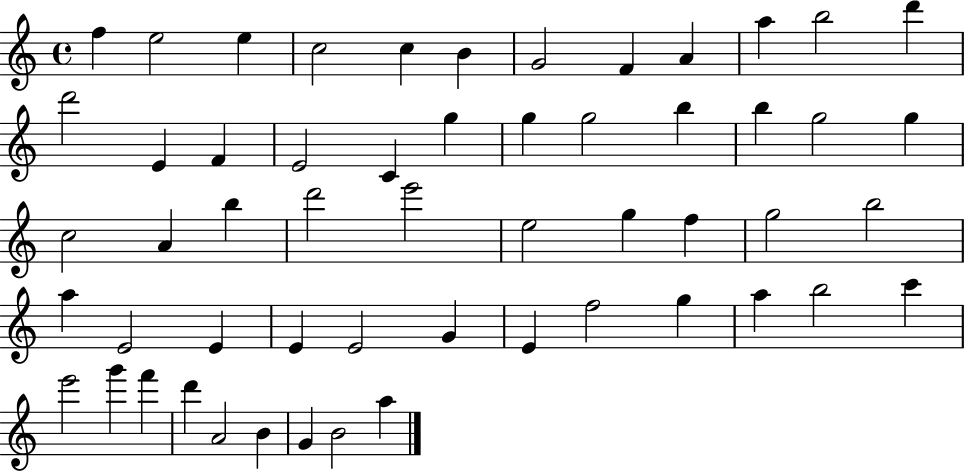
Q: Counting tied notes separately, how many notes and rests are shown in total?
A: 55